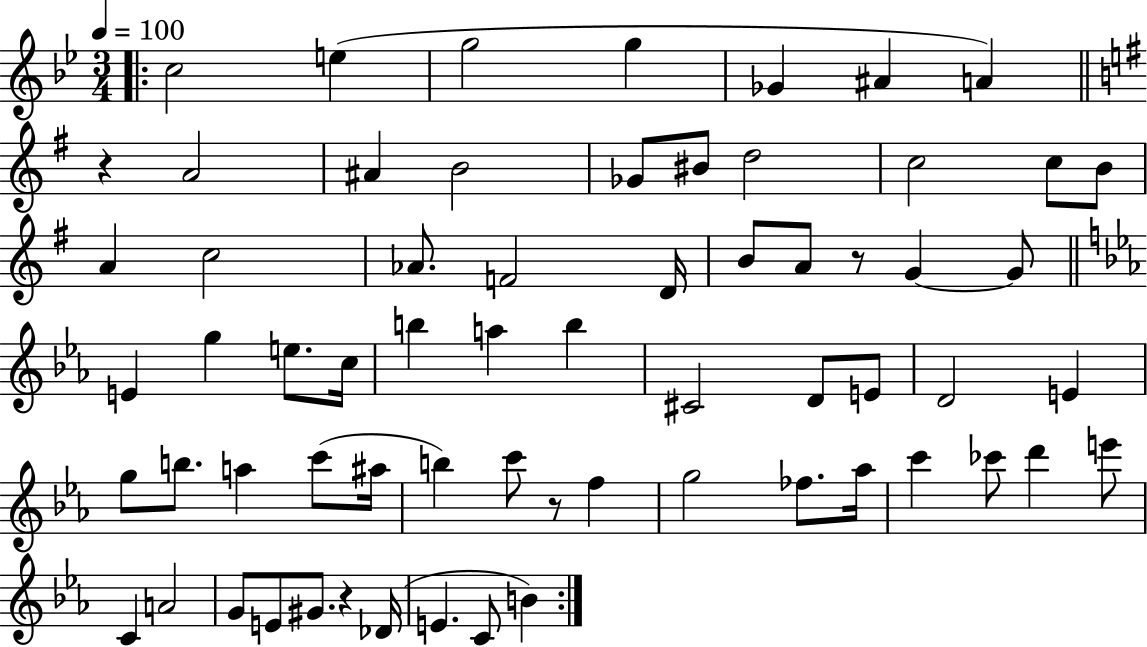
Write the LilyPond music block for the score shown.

{
  \clef treble
  \numericTimeSignature
  \time 3/4
  \key bes \major
  \tempo 4 = 100
  \repeat volta 2 { \bar ".|:" c''2 e''4( | g''2 g''4 | ges'4 ais'4 a'4) | \bar "||" \break \key e \minor r4 a'2 | ais'4 b'2 | ges'8 bis'8 d''2 | c''2 c''8 b'8 | \break a'4 c''2 | aes'8. f'2 d'16 | b'8 a'8 r8 g'4~ g'8 | \bar "||" \break \key c \minor e'4 g''4 e''8. c''16 | b''4 a''4 b''4 | cis'2 d'8 e'8 | d'2 e'4 | \break g''8 b''8. a''4 c'''8( ais''16 | b''4) c'''8 r8 f''4 | g''2 fes''8. aes''16 | c'''4 ces'''8 d'''4 e'''8 | \break c'4 a'2 | g'8 e'8 gis'8. r4 des'16( | e'4. c'8 b'4) | }
}